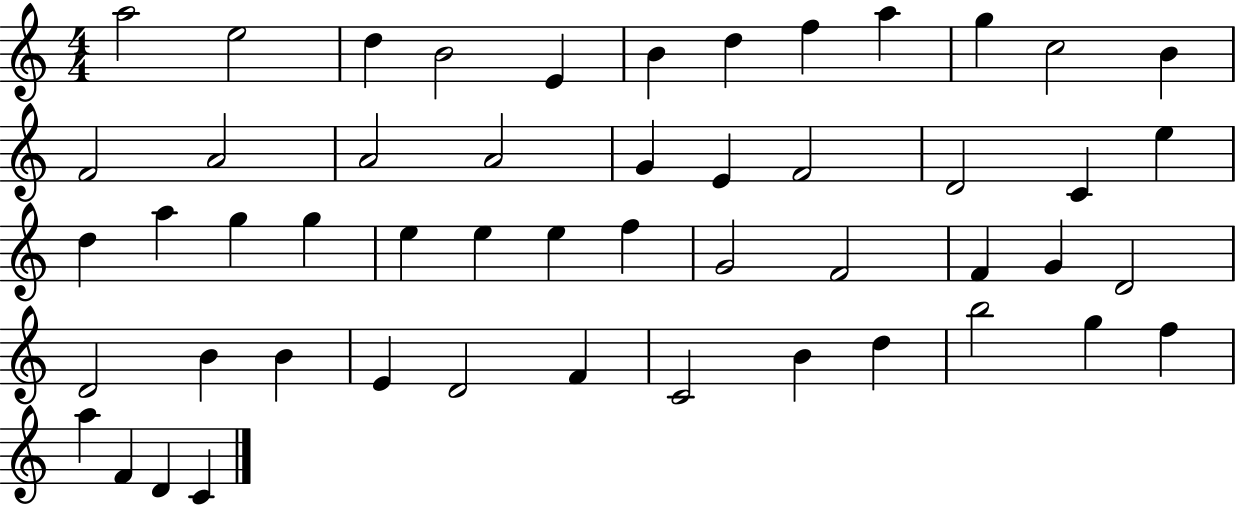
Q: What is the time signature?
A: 4/4